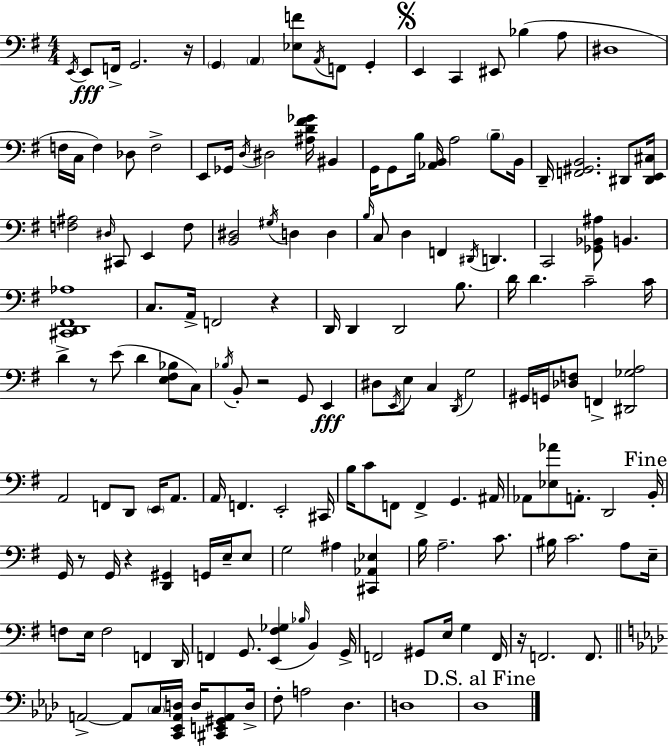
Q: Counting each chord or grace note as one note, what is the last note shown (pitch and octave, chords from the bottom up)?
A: Db3